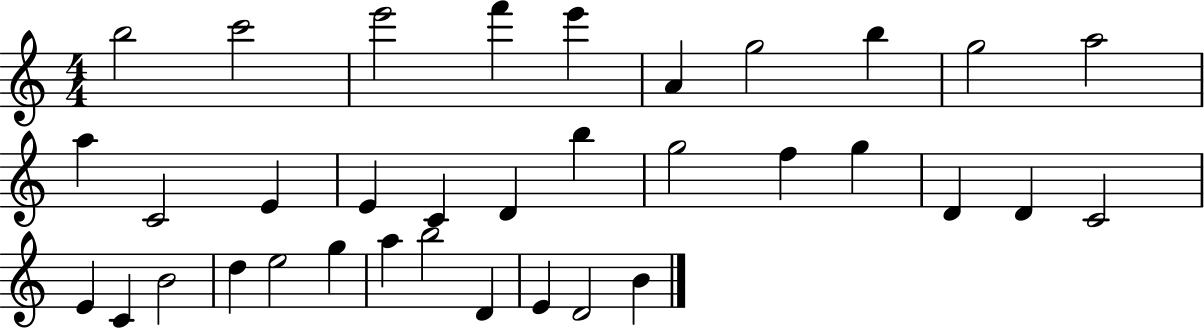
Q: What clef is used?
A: treble